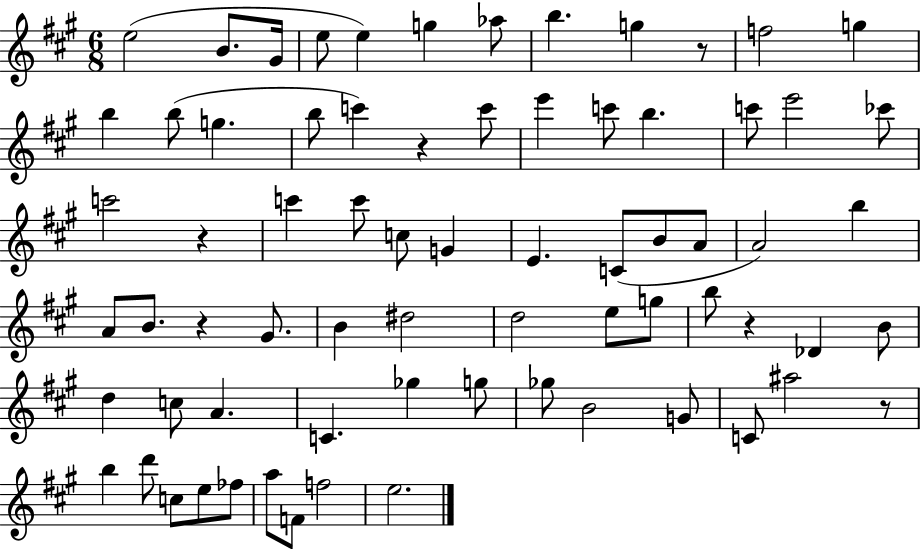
E5/h B4/e. G#4/s E5/e E5/q G5/q Ab5/e B5/q. G5/q R/e F5/h G5/q B5/q B5/e G5/q. B5/e C6/q R/q C6/e E6/q C6/e B5/q. C6/e E6/h Cb6/e C6/h R/q C6/q C6/e C5/e G4/q E4/q. C4/e B4/e A4/e A4/h B5/q A4/e B4/e. R/q G#4/e. B4/q D#5/h D5/h E5/e G5/e B5/e R/q Db4/q B4/e D5/q C5/e A4/q. C4/q. Gb5/q G5/e Gb5/e B4/h G4/e C4/e A#5/h R/e B5/q D6/e C5/e E5/e Fb5/e A5/e F4/e F5/h E5/h.